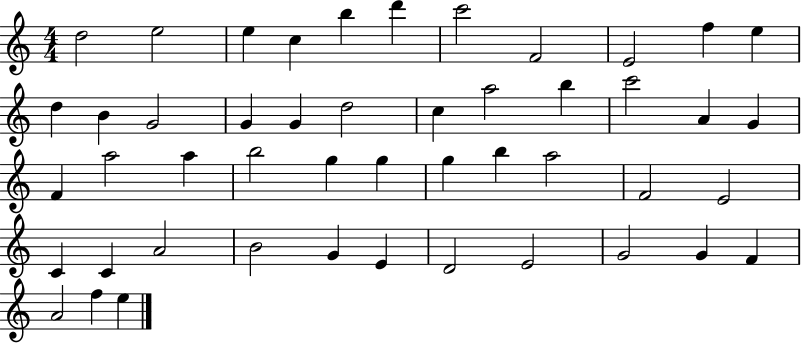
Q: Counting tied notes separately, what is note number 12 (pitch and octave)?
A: D5